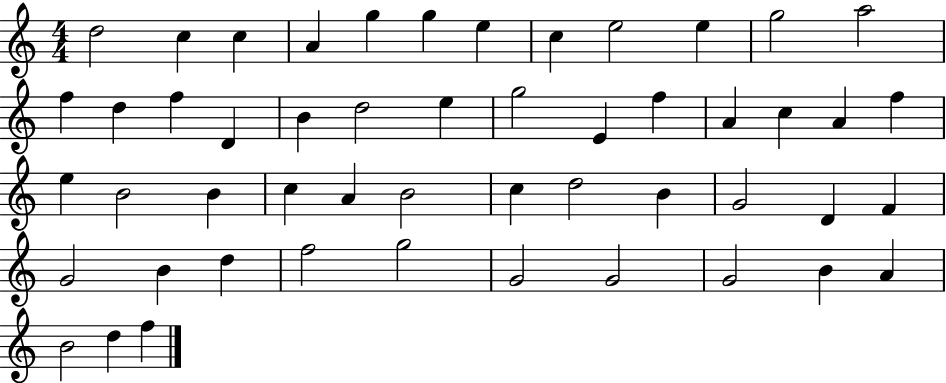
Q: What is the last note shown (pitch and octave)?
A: F5